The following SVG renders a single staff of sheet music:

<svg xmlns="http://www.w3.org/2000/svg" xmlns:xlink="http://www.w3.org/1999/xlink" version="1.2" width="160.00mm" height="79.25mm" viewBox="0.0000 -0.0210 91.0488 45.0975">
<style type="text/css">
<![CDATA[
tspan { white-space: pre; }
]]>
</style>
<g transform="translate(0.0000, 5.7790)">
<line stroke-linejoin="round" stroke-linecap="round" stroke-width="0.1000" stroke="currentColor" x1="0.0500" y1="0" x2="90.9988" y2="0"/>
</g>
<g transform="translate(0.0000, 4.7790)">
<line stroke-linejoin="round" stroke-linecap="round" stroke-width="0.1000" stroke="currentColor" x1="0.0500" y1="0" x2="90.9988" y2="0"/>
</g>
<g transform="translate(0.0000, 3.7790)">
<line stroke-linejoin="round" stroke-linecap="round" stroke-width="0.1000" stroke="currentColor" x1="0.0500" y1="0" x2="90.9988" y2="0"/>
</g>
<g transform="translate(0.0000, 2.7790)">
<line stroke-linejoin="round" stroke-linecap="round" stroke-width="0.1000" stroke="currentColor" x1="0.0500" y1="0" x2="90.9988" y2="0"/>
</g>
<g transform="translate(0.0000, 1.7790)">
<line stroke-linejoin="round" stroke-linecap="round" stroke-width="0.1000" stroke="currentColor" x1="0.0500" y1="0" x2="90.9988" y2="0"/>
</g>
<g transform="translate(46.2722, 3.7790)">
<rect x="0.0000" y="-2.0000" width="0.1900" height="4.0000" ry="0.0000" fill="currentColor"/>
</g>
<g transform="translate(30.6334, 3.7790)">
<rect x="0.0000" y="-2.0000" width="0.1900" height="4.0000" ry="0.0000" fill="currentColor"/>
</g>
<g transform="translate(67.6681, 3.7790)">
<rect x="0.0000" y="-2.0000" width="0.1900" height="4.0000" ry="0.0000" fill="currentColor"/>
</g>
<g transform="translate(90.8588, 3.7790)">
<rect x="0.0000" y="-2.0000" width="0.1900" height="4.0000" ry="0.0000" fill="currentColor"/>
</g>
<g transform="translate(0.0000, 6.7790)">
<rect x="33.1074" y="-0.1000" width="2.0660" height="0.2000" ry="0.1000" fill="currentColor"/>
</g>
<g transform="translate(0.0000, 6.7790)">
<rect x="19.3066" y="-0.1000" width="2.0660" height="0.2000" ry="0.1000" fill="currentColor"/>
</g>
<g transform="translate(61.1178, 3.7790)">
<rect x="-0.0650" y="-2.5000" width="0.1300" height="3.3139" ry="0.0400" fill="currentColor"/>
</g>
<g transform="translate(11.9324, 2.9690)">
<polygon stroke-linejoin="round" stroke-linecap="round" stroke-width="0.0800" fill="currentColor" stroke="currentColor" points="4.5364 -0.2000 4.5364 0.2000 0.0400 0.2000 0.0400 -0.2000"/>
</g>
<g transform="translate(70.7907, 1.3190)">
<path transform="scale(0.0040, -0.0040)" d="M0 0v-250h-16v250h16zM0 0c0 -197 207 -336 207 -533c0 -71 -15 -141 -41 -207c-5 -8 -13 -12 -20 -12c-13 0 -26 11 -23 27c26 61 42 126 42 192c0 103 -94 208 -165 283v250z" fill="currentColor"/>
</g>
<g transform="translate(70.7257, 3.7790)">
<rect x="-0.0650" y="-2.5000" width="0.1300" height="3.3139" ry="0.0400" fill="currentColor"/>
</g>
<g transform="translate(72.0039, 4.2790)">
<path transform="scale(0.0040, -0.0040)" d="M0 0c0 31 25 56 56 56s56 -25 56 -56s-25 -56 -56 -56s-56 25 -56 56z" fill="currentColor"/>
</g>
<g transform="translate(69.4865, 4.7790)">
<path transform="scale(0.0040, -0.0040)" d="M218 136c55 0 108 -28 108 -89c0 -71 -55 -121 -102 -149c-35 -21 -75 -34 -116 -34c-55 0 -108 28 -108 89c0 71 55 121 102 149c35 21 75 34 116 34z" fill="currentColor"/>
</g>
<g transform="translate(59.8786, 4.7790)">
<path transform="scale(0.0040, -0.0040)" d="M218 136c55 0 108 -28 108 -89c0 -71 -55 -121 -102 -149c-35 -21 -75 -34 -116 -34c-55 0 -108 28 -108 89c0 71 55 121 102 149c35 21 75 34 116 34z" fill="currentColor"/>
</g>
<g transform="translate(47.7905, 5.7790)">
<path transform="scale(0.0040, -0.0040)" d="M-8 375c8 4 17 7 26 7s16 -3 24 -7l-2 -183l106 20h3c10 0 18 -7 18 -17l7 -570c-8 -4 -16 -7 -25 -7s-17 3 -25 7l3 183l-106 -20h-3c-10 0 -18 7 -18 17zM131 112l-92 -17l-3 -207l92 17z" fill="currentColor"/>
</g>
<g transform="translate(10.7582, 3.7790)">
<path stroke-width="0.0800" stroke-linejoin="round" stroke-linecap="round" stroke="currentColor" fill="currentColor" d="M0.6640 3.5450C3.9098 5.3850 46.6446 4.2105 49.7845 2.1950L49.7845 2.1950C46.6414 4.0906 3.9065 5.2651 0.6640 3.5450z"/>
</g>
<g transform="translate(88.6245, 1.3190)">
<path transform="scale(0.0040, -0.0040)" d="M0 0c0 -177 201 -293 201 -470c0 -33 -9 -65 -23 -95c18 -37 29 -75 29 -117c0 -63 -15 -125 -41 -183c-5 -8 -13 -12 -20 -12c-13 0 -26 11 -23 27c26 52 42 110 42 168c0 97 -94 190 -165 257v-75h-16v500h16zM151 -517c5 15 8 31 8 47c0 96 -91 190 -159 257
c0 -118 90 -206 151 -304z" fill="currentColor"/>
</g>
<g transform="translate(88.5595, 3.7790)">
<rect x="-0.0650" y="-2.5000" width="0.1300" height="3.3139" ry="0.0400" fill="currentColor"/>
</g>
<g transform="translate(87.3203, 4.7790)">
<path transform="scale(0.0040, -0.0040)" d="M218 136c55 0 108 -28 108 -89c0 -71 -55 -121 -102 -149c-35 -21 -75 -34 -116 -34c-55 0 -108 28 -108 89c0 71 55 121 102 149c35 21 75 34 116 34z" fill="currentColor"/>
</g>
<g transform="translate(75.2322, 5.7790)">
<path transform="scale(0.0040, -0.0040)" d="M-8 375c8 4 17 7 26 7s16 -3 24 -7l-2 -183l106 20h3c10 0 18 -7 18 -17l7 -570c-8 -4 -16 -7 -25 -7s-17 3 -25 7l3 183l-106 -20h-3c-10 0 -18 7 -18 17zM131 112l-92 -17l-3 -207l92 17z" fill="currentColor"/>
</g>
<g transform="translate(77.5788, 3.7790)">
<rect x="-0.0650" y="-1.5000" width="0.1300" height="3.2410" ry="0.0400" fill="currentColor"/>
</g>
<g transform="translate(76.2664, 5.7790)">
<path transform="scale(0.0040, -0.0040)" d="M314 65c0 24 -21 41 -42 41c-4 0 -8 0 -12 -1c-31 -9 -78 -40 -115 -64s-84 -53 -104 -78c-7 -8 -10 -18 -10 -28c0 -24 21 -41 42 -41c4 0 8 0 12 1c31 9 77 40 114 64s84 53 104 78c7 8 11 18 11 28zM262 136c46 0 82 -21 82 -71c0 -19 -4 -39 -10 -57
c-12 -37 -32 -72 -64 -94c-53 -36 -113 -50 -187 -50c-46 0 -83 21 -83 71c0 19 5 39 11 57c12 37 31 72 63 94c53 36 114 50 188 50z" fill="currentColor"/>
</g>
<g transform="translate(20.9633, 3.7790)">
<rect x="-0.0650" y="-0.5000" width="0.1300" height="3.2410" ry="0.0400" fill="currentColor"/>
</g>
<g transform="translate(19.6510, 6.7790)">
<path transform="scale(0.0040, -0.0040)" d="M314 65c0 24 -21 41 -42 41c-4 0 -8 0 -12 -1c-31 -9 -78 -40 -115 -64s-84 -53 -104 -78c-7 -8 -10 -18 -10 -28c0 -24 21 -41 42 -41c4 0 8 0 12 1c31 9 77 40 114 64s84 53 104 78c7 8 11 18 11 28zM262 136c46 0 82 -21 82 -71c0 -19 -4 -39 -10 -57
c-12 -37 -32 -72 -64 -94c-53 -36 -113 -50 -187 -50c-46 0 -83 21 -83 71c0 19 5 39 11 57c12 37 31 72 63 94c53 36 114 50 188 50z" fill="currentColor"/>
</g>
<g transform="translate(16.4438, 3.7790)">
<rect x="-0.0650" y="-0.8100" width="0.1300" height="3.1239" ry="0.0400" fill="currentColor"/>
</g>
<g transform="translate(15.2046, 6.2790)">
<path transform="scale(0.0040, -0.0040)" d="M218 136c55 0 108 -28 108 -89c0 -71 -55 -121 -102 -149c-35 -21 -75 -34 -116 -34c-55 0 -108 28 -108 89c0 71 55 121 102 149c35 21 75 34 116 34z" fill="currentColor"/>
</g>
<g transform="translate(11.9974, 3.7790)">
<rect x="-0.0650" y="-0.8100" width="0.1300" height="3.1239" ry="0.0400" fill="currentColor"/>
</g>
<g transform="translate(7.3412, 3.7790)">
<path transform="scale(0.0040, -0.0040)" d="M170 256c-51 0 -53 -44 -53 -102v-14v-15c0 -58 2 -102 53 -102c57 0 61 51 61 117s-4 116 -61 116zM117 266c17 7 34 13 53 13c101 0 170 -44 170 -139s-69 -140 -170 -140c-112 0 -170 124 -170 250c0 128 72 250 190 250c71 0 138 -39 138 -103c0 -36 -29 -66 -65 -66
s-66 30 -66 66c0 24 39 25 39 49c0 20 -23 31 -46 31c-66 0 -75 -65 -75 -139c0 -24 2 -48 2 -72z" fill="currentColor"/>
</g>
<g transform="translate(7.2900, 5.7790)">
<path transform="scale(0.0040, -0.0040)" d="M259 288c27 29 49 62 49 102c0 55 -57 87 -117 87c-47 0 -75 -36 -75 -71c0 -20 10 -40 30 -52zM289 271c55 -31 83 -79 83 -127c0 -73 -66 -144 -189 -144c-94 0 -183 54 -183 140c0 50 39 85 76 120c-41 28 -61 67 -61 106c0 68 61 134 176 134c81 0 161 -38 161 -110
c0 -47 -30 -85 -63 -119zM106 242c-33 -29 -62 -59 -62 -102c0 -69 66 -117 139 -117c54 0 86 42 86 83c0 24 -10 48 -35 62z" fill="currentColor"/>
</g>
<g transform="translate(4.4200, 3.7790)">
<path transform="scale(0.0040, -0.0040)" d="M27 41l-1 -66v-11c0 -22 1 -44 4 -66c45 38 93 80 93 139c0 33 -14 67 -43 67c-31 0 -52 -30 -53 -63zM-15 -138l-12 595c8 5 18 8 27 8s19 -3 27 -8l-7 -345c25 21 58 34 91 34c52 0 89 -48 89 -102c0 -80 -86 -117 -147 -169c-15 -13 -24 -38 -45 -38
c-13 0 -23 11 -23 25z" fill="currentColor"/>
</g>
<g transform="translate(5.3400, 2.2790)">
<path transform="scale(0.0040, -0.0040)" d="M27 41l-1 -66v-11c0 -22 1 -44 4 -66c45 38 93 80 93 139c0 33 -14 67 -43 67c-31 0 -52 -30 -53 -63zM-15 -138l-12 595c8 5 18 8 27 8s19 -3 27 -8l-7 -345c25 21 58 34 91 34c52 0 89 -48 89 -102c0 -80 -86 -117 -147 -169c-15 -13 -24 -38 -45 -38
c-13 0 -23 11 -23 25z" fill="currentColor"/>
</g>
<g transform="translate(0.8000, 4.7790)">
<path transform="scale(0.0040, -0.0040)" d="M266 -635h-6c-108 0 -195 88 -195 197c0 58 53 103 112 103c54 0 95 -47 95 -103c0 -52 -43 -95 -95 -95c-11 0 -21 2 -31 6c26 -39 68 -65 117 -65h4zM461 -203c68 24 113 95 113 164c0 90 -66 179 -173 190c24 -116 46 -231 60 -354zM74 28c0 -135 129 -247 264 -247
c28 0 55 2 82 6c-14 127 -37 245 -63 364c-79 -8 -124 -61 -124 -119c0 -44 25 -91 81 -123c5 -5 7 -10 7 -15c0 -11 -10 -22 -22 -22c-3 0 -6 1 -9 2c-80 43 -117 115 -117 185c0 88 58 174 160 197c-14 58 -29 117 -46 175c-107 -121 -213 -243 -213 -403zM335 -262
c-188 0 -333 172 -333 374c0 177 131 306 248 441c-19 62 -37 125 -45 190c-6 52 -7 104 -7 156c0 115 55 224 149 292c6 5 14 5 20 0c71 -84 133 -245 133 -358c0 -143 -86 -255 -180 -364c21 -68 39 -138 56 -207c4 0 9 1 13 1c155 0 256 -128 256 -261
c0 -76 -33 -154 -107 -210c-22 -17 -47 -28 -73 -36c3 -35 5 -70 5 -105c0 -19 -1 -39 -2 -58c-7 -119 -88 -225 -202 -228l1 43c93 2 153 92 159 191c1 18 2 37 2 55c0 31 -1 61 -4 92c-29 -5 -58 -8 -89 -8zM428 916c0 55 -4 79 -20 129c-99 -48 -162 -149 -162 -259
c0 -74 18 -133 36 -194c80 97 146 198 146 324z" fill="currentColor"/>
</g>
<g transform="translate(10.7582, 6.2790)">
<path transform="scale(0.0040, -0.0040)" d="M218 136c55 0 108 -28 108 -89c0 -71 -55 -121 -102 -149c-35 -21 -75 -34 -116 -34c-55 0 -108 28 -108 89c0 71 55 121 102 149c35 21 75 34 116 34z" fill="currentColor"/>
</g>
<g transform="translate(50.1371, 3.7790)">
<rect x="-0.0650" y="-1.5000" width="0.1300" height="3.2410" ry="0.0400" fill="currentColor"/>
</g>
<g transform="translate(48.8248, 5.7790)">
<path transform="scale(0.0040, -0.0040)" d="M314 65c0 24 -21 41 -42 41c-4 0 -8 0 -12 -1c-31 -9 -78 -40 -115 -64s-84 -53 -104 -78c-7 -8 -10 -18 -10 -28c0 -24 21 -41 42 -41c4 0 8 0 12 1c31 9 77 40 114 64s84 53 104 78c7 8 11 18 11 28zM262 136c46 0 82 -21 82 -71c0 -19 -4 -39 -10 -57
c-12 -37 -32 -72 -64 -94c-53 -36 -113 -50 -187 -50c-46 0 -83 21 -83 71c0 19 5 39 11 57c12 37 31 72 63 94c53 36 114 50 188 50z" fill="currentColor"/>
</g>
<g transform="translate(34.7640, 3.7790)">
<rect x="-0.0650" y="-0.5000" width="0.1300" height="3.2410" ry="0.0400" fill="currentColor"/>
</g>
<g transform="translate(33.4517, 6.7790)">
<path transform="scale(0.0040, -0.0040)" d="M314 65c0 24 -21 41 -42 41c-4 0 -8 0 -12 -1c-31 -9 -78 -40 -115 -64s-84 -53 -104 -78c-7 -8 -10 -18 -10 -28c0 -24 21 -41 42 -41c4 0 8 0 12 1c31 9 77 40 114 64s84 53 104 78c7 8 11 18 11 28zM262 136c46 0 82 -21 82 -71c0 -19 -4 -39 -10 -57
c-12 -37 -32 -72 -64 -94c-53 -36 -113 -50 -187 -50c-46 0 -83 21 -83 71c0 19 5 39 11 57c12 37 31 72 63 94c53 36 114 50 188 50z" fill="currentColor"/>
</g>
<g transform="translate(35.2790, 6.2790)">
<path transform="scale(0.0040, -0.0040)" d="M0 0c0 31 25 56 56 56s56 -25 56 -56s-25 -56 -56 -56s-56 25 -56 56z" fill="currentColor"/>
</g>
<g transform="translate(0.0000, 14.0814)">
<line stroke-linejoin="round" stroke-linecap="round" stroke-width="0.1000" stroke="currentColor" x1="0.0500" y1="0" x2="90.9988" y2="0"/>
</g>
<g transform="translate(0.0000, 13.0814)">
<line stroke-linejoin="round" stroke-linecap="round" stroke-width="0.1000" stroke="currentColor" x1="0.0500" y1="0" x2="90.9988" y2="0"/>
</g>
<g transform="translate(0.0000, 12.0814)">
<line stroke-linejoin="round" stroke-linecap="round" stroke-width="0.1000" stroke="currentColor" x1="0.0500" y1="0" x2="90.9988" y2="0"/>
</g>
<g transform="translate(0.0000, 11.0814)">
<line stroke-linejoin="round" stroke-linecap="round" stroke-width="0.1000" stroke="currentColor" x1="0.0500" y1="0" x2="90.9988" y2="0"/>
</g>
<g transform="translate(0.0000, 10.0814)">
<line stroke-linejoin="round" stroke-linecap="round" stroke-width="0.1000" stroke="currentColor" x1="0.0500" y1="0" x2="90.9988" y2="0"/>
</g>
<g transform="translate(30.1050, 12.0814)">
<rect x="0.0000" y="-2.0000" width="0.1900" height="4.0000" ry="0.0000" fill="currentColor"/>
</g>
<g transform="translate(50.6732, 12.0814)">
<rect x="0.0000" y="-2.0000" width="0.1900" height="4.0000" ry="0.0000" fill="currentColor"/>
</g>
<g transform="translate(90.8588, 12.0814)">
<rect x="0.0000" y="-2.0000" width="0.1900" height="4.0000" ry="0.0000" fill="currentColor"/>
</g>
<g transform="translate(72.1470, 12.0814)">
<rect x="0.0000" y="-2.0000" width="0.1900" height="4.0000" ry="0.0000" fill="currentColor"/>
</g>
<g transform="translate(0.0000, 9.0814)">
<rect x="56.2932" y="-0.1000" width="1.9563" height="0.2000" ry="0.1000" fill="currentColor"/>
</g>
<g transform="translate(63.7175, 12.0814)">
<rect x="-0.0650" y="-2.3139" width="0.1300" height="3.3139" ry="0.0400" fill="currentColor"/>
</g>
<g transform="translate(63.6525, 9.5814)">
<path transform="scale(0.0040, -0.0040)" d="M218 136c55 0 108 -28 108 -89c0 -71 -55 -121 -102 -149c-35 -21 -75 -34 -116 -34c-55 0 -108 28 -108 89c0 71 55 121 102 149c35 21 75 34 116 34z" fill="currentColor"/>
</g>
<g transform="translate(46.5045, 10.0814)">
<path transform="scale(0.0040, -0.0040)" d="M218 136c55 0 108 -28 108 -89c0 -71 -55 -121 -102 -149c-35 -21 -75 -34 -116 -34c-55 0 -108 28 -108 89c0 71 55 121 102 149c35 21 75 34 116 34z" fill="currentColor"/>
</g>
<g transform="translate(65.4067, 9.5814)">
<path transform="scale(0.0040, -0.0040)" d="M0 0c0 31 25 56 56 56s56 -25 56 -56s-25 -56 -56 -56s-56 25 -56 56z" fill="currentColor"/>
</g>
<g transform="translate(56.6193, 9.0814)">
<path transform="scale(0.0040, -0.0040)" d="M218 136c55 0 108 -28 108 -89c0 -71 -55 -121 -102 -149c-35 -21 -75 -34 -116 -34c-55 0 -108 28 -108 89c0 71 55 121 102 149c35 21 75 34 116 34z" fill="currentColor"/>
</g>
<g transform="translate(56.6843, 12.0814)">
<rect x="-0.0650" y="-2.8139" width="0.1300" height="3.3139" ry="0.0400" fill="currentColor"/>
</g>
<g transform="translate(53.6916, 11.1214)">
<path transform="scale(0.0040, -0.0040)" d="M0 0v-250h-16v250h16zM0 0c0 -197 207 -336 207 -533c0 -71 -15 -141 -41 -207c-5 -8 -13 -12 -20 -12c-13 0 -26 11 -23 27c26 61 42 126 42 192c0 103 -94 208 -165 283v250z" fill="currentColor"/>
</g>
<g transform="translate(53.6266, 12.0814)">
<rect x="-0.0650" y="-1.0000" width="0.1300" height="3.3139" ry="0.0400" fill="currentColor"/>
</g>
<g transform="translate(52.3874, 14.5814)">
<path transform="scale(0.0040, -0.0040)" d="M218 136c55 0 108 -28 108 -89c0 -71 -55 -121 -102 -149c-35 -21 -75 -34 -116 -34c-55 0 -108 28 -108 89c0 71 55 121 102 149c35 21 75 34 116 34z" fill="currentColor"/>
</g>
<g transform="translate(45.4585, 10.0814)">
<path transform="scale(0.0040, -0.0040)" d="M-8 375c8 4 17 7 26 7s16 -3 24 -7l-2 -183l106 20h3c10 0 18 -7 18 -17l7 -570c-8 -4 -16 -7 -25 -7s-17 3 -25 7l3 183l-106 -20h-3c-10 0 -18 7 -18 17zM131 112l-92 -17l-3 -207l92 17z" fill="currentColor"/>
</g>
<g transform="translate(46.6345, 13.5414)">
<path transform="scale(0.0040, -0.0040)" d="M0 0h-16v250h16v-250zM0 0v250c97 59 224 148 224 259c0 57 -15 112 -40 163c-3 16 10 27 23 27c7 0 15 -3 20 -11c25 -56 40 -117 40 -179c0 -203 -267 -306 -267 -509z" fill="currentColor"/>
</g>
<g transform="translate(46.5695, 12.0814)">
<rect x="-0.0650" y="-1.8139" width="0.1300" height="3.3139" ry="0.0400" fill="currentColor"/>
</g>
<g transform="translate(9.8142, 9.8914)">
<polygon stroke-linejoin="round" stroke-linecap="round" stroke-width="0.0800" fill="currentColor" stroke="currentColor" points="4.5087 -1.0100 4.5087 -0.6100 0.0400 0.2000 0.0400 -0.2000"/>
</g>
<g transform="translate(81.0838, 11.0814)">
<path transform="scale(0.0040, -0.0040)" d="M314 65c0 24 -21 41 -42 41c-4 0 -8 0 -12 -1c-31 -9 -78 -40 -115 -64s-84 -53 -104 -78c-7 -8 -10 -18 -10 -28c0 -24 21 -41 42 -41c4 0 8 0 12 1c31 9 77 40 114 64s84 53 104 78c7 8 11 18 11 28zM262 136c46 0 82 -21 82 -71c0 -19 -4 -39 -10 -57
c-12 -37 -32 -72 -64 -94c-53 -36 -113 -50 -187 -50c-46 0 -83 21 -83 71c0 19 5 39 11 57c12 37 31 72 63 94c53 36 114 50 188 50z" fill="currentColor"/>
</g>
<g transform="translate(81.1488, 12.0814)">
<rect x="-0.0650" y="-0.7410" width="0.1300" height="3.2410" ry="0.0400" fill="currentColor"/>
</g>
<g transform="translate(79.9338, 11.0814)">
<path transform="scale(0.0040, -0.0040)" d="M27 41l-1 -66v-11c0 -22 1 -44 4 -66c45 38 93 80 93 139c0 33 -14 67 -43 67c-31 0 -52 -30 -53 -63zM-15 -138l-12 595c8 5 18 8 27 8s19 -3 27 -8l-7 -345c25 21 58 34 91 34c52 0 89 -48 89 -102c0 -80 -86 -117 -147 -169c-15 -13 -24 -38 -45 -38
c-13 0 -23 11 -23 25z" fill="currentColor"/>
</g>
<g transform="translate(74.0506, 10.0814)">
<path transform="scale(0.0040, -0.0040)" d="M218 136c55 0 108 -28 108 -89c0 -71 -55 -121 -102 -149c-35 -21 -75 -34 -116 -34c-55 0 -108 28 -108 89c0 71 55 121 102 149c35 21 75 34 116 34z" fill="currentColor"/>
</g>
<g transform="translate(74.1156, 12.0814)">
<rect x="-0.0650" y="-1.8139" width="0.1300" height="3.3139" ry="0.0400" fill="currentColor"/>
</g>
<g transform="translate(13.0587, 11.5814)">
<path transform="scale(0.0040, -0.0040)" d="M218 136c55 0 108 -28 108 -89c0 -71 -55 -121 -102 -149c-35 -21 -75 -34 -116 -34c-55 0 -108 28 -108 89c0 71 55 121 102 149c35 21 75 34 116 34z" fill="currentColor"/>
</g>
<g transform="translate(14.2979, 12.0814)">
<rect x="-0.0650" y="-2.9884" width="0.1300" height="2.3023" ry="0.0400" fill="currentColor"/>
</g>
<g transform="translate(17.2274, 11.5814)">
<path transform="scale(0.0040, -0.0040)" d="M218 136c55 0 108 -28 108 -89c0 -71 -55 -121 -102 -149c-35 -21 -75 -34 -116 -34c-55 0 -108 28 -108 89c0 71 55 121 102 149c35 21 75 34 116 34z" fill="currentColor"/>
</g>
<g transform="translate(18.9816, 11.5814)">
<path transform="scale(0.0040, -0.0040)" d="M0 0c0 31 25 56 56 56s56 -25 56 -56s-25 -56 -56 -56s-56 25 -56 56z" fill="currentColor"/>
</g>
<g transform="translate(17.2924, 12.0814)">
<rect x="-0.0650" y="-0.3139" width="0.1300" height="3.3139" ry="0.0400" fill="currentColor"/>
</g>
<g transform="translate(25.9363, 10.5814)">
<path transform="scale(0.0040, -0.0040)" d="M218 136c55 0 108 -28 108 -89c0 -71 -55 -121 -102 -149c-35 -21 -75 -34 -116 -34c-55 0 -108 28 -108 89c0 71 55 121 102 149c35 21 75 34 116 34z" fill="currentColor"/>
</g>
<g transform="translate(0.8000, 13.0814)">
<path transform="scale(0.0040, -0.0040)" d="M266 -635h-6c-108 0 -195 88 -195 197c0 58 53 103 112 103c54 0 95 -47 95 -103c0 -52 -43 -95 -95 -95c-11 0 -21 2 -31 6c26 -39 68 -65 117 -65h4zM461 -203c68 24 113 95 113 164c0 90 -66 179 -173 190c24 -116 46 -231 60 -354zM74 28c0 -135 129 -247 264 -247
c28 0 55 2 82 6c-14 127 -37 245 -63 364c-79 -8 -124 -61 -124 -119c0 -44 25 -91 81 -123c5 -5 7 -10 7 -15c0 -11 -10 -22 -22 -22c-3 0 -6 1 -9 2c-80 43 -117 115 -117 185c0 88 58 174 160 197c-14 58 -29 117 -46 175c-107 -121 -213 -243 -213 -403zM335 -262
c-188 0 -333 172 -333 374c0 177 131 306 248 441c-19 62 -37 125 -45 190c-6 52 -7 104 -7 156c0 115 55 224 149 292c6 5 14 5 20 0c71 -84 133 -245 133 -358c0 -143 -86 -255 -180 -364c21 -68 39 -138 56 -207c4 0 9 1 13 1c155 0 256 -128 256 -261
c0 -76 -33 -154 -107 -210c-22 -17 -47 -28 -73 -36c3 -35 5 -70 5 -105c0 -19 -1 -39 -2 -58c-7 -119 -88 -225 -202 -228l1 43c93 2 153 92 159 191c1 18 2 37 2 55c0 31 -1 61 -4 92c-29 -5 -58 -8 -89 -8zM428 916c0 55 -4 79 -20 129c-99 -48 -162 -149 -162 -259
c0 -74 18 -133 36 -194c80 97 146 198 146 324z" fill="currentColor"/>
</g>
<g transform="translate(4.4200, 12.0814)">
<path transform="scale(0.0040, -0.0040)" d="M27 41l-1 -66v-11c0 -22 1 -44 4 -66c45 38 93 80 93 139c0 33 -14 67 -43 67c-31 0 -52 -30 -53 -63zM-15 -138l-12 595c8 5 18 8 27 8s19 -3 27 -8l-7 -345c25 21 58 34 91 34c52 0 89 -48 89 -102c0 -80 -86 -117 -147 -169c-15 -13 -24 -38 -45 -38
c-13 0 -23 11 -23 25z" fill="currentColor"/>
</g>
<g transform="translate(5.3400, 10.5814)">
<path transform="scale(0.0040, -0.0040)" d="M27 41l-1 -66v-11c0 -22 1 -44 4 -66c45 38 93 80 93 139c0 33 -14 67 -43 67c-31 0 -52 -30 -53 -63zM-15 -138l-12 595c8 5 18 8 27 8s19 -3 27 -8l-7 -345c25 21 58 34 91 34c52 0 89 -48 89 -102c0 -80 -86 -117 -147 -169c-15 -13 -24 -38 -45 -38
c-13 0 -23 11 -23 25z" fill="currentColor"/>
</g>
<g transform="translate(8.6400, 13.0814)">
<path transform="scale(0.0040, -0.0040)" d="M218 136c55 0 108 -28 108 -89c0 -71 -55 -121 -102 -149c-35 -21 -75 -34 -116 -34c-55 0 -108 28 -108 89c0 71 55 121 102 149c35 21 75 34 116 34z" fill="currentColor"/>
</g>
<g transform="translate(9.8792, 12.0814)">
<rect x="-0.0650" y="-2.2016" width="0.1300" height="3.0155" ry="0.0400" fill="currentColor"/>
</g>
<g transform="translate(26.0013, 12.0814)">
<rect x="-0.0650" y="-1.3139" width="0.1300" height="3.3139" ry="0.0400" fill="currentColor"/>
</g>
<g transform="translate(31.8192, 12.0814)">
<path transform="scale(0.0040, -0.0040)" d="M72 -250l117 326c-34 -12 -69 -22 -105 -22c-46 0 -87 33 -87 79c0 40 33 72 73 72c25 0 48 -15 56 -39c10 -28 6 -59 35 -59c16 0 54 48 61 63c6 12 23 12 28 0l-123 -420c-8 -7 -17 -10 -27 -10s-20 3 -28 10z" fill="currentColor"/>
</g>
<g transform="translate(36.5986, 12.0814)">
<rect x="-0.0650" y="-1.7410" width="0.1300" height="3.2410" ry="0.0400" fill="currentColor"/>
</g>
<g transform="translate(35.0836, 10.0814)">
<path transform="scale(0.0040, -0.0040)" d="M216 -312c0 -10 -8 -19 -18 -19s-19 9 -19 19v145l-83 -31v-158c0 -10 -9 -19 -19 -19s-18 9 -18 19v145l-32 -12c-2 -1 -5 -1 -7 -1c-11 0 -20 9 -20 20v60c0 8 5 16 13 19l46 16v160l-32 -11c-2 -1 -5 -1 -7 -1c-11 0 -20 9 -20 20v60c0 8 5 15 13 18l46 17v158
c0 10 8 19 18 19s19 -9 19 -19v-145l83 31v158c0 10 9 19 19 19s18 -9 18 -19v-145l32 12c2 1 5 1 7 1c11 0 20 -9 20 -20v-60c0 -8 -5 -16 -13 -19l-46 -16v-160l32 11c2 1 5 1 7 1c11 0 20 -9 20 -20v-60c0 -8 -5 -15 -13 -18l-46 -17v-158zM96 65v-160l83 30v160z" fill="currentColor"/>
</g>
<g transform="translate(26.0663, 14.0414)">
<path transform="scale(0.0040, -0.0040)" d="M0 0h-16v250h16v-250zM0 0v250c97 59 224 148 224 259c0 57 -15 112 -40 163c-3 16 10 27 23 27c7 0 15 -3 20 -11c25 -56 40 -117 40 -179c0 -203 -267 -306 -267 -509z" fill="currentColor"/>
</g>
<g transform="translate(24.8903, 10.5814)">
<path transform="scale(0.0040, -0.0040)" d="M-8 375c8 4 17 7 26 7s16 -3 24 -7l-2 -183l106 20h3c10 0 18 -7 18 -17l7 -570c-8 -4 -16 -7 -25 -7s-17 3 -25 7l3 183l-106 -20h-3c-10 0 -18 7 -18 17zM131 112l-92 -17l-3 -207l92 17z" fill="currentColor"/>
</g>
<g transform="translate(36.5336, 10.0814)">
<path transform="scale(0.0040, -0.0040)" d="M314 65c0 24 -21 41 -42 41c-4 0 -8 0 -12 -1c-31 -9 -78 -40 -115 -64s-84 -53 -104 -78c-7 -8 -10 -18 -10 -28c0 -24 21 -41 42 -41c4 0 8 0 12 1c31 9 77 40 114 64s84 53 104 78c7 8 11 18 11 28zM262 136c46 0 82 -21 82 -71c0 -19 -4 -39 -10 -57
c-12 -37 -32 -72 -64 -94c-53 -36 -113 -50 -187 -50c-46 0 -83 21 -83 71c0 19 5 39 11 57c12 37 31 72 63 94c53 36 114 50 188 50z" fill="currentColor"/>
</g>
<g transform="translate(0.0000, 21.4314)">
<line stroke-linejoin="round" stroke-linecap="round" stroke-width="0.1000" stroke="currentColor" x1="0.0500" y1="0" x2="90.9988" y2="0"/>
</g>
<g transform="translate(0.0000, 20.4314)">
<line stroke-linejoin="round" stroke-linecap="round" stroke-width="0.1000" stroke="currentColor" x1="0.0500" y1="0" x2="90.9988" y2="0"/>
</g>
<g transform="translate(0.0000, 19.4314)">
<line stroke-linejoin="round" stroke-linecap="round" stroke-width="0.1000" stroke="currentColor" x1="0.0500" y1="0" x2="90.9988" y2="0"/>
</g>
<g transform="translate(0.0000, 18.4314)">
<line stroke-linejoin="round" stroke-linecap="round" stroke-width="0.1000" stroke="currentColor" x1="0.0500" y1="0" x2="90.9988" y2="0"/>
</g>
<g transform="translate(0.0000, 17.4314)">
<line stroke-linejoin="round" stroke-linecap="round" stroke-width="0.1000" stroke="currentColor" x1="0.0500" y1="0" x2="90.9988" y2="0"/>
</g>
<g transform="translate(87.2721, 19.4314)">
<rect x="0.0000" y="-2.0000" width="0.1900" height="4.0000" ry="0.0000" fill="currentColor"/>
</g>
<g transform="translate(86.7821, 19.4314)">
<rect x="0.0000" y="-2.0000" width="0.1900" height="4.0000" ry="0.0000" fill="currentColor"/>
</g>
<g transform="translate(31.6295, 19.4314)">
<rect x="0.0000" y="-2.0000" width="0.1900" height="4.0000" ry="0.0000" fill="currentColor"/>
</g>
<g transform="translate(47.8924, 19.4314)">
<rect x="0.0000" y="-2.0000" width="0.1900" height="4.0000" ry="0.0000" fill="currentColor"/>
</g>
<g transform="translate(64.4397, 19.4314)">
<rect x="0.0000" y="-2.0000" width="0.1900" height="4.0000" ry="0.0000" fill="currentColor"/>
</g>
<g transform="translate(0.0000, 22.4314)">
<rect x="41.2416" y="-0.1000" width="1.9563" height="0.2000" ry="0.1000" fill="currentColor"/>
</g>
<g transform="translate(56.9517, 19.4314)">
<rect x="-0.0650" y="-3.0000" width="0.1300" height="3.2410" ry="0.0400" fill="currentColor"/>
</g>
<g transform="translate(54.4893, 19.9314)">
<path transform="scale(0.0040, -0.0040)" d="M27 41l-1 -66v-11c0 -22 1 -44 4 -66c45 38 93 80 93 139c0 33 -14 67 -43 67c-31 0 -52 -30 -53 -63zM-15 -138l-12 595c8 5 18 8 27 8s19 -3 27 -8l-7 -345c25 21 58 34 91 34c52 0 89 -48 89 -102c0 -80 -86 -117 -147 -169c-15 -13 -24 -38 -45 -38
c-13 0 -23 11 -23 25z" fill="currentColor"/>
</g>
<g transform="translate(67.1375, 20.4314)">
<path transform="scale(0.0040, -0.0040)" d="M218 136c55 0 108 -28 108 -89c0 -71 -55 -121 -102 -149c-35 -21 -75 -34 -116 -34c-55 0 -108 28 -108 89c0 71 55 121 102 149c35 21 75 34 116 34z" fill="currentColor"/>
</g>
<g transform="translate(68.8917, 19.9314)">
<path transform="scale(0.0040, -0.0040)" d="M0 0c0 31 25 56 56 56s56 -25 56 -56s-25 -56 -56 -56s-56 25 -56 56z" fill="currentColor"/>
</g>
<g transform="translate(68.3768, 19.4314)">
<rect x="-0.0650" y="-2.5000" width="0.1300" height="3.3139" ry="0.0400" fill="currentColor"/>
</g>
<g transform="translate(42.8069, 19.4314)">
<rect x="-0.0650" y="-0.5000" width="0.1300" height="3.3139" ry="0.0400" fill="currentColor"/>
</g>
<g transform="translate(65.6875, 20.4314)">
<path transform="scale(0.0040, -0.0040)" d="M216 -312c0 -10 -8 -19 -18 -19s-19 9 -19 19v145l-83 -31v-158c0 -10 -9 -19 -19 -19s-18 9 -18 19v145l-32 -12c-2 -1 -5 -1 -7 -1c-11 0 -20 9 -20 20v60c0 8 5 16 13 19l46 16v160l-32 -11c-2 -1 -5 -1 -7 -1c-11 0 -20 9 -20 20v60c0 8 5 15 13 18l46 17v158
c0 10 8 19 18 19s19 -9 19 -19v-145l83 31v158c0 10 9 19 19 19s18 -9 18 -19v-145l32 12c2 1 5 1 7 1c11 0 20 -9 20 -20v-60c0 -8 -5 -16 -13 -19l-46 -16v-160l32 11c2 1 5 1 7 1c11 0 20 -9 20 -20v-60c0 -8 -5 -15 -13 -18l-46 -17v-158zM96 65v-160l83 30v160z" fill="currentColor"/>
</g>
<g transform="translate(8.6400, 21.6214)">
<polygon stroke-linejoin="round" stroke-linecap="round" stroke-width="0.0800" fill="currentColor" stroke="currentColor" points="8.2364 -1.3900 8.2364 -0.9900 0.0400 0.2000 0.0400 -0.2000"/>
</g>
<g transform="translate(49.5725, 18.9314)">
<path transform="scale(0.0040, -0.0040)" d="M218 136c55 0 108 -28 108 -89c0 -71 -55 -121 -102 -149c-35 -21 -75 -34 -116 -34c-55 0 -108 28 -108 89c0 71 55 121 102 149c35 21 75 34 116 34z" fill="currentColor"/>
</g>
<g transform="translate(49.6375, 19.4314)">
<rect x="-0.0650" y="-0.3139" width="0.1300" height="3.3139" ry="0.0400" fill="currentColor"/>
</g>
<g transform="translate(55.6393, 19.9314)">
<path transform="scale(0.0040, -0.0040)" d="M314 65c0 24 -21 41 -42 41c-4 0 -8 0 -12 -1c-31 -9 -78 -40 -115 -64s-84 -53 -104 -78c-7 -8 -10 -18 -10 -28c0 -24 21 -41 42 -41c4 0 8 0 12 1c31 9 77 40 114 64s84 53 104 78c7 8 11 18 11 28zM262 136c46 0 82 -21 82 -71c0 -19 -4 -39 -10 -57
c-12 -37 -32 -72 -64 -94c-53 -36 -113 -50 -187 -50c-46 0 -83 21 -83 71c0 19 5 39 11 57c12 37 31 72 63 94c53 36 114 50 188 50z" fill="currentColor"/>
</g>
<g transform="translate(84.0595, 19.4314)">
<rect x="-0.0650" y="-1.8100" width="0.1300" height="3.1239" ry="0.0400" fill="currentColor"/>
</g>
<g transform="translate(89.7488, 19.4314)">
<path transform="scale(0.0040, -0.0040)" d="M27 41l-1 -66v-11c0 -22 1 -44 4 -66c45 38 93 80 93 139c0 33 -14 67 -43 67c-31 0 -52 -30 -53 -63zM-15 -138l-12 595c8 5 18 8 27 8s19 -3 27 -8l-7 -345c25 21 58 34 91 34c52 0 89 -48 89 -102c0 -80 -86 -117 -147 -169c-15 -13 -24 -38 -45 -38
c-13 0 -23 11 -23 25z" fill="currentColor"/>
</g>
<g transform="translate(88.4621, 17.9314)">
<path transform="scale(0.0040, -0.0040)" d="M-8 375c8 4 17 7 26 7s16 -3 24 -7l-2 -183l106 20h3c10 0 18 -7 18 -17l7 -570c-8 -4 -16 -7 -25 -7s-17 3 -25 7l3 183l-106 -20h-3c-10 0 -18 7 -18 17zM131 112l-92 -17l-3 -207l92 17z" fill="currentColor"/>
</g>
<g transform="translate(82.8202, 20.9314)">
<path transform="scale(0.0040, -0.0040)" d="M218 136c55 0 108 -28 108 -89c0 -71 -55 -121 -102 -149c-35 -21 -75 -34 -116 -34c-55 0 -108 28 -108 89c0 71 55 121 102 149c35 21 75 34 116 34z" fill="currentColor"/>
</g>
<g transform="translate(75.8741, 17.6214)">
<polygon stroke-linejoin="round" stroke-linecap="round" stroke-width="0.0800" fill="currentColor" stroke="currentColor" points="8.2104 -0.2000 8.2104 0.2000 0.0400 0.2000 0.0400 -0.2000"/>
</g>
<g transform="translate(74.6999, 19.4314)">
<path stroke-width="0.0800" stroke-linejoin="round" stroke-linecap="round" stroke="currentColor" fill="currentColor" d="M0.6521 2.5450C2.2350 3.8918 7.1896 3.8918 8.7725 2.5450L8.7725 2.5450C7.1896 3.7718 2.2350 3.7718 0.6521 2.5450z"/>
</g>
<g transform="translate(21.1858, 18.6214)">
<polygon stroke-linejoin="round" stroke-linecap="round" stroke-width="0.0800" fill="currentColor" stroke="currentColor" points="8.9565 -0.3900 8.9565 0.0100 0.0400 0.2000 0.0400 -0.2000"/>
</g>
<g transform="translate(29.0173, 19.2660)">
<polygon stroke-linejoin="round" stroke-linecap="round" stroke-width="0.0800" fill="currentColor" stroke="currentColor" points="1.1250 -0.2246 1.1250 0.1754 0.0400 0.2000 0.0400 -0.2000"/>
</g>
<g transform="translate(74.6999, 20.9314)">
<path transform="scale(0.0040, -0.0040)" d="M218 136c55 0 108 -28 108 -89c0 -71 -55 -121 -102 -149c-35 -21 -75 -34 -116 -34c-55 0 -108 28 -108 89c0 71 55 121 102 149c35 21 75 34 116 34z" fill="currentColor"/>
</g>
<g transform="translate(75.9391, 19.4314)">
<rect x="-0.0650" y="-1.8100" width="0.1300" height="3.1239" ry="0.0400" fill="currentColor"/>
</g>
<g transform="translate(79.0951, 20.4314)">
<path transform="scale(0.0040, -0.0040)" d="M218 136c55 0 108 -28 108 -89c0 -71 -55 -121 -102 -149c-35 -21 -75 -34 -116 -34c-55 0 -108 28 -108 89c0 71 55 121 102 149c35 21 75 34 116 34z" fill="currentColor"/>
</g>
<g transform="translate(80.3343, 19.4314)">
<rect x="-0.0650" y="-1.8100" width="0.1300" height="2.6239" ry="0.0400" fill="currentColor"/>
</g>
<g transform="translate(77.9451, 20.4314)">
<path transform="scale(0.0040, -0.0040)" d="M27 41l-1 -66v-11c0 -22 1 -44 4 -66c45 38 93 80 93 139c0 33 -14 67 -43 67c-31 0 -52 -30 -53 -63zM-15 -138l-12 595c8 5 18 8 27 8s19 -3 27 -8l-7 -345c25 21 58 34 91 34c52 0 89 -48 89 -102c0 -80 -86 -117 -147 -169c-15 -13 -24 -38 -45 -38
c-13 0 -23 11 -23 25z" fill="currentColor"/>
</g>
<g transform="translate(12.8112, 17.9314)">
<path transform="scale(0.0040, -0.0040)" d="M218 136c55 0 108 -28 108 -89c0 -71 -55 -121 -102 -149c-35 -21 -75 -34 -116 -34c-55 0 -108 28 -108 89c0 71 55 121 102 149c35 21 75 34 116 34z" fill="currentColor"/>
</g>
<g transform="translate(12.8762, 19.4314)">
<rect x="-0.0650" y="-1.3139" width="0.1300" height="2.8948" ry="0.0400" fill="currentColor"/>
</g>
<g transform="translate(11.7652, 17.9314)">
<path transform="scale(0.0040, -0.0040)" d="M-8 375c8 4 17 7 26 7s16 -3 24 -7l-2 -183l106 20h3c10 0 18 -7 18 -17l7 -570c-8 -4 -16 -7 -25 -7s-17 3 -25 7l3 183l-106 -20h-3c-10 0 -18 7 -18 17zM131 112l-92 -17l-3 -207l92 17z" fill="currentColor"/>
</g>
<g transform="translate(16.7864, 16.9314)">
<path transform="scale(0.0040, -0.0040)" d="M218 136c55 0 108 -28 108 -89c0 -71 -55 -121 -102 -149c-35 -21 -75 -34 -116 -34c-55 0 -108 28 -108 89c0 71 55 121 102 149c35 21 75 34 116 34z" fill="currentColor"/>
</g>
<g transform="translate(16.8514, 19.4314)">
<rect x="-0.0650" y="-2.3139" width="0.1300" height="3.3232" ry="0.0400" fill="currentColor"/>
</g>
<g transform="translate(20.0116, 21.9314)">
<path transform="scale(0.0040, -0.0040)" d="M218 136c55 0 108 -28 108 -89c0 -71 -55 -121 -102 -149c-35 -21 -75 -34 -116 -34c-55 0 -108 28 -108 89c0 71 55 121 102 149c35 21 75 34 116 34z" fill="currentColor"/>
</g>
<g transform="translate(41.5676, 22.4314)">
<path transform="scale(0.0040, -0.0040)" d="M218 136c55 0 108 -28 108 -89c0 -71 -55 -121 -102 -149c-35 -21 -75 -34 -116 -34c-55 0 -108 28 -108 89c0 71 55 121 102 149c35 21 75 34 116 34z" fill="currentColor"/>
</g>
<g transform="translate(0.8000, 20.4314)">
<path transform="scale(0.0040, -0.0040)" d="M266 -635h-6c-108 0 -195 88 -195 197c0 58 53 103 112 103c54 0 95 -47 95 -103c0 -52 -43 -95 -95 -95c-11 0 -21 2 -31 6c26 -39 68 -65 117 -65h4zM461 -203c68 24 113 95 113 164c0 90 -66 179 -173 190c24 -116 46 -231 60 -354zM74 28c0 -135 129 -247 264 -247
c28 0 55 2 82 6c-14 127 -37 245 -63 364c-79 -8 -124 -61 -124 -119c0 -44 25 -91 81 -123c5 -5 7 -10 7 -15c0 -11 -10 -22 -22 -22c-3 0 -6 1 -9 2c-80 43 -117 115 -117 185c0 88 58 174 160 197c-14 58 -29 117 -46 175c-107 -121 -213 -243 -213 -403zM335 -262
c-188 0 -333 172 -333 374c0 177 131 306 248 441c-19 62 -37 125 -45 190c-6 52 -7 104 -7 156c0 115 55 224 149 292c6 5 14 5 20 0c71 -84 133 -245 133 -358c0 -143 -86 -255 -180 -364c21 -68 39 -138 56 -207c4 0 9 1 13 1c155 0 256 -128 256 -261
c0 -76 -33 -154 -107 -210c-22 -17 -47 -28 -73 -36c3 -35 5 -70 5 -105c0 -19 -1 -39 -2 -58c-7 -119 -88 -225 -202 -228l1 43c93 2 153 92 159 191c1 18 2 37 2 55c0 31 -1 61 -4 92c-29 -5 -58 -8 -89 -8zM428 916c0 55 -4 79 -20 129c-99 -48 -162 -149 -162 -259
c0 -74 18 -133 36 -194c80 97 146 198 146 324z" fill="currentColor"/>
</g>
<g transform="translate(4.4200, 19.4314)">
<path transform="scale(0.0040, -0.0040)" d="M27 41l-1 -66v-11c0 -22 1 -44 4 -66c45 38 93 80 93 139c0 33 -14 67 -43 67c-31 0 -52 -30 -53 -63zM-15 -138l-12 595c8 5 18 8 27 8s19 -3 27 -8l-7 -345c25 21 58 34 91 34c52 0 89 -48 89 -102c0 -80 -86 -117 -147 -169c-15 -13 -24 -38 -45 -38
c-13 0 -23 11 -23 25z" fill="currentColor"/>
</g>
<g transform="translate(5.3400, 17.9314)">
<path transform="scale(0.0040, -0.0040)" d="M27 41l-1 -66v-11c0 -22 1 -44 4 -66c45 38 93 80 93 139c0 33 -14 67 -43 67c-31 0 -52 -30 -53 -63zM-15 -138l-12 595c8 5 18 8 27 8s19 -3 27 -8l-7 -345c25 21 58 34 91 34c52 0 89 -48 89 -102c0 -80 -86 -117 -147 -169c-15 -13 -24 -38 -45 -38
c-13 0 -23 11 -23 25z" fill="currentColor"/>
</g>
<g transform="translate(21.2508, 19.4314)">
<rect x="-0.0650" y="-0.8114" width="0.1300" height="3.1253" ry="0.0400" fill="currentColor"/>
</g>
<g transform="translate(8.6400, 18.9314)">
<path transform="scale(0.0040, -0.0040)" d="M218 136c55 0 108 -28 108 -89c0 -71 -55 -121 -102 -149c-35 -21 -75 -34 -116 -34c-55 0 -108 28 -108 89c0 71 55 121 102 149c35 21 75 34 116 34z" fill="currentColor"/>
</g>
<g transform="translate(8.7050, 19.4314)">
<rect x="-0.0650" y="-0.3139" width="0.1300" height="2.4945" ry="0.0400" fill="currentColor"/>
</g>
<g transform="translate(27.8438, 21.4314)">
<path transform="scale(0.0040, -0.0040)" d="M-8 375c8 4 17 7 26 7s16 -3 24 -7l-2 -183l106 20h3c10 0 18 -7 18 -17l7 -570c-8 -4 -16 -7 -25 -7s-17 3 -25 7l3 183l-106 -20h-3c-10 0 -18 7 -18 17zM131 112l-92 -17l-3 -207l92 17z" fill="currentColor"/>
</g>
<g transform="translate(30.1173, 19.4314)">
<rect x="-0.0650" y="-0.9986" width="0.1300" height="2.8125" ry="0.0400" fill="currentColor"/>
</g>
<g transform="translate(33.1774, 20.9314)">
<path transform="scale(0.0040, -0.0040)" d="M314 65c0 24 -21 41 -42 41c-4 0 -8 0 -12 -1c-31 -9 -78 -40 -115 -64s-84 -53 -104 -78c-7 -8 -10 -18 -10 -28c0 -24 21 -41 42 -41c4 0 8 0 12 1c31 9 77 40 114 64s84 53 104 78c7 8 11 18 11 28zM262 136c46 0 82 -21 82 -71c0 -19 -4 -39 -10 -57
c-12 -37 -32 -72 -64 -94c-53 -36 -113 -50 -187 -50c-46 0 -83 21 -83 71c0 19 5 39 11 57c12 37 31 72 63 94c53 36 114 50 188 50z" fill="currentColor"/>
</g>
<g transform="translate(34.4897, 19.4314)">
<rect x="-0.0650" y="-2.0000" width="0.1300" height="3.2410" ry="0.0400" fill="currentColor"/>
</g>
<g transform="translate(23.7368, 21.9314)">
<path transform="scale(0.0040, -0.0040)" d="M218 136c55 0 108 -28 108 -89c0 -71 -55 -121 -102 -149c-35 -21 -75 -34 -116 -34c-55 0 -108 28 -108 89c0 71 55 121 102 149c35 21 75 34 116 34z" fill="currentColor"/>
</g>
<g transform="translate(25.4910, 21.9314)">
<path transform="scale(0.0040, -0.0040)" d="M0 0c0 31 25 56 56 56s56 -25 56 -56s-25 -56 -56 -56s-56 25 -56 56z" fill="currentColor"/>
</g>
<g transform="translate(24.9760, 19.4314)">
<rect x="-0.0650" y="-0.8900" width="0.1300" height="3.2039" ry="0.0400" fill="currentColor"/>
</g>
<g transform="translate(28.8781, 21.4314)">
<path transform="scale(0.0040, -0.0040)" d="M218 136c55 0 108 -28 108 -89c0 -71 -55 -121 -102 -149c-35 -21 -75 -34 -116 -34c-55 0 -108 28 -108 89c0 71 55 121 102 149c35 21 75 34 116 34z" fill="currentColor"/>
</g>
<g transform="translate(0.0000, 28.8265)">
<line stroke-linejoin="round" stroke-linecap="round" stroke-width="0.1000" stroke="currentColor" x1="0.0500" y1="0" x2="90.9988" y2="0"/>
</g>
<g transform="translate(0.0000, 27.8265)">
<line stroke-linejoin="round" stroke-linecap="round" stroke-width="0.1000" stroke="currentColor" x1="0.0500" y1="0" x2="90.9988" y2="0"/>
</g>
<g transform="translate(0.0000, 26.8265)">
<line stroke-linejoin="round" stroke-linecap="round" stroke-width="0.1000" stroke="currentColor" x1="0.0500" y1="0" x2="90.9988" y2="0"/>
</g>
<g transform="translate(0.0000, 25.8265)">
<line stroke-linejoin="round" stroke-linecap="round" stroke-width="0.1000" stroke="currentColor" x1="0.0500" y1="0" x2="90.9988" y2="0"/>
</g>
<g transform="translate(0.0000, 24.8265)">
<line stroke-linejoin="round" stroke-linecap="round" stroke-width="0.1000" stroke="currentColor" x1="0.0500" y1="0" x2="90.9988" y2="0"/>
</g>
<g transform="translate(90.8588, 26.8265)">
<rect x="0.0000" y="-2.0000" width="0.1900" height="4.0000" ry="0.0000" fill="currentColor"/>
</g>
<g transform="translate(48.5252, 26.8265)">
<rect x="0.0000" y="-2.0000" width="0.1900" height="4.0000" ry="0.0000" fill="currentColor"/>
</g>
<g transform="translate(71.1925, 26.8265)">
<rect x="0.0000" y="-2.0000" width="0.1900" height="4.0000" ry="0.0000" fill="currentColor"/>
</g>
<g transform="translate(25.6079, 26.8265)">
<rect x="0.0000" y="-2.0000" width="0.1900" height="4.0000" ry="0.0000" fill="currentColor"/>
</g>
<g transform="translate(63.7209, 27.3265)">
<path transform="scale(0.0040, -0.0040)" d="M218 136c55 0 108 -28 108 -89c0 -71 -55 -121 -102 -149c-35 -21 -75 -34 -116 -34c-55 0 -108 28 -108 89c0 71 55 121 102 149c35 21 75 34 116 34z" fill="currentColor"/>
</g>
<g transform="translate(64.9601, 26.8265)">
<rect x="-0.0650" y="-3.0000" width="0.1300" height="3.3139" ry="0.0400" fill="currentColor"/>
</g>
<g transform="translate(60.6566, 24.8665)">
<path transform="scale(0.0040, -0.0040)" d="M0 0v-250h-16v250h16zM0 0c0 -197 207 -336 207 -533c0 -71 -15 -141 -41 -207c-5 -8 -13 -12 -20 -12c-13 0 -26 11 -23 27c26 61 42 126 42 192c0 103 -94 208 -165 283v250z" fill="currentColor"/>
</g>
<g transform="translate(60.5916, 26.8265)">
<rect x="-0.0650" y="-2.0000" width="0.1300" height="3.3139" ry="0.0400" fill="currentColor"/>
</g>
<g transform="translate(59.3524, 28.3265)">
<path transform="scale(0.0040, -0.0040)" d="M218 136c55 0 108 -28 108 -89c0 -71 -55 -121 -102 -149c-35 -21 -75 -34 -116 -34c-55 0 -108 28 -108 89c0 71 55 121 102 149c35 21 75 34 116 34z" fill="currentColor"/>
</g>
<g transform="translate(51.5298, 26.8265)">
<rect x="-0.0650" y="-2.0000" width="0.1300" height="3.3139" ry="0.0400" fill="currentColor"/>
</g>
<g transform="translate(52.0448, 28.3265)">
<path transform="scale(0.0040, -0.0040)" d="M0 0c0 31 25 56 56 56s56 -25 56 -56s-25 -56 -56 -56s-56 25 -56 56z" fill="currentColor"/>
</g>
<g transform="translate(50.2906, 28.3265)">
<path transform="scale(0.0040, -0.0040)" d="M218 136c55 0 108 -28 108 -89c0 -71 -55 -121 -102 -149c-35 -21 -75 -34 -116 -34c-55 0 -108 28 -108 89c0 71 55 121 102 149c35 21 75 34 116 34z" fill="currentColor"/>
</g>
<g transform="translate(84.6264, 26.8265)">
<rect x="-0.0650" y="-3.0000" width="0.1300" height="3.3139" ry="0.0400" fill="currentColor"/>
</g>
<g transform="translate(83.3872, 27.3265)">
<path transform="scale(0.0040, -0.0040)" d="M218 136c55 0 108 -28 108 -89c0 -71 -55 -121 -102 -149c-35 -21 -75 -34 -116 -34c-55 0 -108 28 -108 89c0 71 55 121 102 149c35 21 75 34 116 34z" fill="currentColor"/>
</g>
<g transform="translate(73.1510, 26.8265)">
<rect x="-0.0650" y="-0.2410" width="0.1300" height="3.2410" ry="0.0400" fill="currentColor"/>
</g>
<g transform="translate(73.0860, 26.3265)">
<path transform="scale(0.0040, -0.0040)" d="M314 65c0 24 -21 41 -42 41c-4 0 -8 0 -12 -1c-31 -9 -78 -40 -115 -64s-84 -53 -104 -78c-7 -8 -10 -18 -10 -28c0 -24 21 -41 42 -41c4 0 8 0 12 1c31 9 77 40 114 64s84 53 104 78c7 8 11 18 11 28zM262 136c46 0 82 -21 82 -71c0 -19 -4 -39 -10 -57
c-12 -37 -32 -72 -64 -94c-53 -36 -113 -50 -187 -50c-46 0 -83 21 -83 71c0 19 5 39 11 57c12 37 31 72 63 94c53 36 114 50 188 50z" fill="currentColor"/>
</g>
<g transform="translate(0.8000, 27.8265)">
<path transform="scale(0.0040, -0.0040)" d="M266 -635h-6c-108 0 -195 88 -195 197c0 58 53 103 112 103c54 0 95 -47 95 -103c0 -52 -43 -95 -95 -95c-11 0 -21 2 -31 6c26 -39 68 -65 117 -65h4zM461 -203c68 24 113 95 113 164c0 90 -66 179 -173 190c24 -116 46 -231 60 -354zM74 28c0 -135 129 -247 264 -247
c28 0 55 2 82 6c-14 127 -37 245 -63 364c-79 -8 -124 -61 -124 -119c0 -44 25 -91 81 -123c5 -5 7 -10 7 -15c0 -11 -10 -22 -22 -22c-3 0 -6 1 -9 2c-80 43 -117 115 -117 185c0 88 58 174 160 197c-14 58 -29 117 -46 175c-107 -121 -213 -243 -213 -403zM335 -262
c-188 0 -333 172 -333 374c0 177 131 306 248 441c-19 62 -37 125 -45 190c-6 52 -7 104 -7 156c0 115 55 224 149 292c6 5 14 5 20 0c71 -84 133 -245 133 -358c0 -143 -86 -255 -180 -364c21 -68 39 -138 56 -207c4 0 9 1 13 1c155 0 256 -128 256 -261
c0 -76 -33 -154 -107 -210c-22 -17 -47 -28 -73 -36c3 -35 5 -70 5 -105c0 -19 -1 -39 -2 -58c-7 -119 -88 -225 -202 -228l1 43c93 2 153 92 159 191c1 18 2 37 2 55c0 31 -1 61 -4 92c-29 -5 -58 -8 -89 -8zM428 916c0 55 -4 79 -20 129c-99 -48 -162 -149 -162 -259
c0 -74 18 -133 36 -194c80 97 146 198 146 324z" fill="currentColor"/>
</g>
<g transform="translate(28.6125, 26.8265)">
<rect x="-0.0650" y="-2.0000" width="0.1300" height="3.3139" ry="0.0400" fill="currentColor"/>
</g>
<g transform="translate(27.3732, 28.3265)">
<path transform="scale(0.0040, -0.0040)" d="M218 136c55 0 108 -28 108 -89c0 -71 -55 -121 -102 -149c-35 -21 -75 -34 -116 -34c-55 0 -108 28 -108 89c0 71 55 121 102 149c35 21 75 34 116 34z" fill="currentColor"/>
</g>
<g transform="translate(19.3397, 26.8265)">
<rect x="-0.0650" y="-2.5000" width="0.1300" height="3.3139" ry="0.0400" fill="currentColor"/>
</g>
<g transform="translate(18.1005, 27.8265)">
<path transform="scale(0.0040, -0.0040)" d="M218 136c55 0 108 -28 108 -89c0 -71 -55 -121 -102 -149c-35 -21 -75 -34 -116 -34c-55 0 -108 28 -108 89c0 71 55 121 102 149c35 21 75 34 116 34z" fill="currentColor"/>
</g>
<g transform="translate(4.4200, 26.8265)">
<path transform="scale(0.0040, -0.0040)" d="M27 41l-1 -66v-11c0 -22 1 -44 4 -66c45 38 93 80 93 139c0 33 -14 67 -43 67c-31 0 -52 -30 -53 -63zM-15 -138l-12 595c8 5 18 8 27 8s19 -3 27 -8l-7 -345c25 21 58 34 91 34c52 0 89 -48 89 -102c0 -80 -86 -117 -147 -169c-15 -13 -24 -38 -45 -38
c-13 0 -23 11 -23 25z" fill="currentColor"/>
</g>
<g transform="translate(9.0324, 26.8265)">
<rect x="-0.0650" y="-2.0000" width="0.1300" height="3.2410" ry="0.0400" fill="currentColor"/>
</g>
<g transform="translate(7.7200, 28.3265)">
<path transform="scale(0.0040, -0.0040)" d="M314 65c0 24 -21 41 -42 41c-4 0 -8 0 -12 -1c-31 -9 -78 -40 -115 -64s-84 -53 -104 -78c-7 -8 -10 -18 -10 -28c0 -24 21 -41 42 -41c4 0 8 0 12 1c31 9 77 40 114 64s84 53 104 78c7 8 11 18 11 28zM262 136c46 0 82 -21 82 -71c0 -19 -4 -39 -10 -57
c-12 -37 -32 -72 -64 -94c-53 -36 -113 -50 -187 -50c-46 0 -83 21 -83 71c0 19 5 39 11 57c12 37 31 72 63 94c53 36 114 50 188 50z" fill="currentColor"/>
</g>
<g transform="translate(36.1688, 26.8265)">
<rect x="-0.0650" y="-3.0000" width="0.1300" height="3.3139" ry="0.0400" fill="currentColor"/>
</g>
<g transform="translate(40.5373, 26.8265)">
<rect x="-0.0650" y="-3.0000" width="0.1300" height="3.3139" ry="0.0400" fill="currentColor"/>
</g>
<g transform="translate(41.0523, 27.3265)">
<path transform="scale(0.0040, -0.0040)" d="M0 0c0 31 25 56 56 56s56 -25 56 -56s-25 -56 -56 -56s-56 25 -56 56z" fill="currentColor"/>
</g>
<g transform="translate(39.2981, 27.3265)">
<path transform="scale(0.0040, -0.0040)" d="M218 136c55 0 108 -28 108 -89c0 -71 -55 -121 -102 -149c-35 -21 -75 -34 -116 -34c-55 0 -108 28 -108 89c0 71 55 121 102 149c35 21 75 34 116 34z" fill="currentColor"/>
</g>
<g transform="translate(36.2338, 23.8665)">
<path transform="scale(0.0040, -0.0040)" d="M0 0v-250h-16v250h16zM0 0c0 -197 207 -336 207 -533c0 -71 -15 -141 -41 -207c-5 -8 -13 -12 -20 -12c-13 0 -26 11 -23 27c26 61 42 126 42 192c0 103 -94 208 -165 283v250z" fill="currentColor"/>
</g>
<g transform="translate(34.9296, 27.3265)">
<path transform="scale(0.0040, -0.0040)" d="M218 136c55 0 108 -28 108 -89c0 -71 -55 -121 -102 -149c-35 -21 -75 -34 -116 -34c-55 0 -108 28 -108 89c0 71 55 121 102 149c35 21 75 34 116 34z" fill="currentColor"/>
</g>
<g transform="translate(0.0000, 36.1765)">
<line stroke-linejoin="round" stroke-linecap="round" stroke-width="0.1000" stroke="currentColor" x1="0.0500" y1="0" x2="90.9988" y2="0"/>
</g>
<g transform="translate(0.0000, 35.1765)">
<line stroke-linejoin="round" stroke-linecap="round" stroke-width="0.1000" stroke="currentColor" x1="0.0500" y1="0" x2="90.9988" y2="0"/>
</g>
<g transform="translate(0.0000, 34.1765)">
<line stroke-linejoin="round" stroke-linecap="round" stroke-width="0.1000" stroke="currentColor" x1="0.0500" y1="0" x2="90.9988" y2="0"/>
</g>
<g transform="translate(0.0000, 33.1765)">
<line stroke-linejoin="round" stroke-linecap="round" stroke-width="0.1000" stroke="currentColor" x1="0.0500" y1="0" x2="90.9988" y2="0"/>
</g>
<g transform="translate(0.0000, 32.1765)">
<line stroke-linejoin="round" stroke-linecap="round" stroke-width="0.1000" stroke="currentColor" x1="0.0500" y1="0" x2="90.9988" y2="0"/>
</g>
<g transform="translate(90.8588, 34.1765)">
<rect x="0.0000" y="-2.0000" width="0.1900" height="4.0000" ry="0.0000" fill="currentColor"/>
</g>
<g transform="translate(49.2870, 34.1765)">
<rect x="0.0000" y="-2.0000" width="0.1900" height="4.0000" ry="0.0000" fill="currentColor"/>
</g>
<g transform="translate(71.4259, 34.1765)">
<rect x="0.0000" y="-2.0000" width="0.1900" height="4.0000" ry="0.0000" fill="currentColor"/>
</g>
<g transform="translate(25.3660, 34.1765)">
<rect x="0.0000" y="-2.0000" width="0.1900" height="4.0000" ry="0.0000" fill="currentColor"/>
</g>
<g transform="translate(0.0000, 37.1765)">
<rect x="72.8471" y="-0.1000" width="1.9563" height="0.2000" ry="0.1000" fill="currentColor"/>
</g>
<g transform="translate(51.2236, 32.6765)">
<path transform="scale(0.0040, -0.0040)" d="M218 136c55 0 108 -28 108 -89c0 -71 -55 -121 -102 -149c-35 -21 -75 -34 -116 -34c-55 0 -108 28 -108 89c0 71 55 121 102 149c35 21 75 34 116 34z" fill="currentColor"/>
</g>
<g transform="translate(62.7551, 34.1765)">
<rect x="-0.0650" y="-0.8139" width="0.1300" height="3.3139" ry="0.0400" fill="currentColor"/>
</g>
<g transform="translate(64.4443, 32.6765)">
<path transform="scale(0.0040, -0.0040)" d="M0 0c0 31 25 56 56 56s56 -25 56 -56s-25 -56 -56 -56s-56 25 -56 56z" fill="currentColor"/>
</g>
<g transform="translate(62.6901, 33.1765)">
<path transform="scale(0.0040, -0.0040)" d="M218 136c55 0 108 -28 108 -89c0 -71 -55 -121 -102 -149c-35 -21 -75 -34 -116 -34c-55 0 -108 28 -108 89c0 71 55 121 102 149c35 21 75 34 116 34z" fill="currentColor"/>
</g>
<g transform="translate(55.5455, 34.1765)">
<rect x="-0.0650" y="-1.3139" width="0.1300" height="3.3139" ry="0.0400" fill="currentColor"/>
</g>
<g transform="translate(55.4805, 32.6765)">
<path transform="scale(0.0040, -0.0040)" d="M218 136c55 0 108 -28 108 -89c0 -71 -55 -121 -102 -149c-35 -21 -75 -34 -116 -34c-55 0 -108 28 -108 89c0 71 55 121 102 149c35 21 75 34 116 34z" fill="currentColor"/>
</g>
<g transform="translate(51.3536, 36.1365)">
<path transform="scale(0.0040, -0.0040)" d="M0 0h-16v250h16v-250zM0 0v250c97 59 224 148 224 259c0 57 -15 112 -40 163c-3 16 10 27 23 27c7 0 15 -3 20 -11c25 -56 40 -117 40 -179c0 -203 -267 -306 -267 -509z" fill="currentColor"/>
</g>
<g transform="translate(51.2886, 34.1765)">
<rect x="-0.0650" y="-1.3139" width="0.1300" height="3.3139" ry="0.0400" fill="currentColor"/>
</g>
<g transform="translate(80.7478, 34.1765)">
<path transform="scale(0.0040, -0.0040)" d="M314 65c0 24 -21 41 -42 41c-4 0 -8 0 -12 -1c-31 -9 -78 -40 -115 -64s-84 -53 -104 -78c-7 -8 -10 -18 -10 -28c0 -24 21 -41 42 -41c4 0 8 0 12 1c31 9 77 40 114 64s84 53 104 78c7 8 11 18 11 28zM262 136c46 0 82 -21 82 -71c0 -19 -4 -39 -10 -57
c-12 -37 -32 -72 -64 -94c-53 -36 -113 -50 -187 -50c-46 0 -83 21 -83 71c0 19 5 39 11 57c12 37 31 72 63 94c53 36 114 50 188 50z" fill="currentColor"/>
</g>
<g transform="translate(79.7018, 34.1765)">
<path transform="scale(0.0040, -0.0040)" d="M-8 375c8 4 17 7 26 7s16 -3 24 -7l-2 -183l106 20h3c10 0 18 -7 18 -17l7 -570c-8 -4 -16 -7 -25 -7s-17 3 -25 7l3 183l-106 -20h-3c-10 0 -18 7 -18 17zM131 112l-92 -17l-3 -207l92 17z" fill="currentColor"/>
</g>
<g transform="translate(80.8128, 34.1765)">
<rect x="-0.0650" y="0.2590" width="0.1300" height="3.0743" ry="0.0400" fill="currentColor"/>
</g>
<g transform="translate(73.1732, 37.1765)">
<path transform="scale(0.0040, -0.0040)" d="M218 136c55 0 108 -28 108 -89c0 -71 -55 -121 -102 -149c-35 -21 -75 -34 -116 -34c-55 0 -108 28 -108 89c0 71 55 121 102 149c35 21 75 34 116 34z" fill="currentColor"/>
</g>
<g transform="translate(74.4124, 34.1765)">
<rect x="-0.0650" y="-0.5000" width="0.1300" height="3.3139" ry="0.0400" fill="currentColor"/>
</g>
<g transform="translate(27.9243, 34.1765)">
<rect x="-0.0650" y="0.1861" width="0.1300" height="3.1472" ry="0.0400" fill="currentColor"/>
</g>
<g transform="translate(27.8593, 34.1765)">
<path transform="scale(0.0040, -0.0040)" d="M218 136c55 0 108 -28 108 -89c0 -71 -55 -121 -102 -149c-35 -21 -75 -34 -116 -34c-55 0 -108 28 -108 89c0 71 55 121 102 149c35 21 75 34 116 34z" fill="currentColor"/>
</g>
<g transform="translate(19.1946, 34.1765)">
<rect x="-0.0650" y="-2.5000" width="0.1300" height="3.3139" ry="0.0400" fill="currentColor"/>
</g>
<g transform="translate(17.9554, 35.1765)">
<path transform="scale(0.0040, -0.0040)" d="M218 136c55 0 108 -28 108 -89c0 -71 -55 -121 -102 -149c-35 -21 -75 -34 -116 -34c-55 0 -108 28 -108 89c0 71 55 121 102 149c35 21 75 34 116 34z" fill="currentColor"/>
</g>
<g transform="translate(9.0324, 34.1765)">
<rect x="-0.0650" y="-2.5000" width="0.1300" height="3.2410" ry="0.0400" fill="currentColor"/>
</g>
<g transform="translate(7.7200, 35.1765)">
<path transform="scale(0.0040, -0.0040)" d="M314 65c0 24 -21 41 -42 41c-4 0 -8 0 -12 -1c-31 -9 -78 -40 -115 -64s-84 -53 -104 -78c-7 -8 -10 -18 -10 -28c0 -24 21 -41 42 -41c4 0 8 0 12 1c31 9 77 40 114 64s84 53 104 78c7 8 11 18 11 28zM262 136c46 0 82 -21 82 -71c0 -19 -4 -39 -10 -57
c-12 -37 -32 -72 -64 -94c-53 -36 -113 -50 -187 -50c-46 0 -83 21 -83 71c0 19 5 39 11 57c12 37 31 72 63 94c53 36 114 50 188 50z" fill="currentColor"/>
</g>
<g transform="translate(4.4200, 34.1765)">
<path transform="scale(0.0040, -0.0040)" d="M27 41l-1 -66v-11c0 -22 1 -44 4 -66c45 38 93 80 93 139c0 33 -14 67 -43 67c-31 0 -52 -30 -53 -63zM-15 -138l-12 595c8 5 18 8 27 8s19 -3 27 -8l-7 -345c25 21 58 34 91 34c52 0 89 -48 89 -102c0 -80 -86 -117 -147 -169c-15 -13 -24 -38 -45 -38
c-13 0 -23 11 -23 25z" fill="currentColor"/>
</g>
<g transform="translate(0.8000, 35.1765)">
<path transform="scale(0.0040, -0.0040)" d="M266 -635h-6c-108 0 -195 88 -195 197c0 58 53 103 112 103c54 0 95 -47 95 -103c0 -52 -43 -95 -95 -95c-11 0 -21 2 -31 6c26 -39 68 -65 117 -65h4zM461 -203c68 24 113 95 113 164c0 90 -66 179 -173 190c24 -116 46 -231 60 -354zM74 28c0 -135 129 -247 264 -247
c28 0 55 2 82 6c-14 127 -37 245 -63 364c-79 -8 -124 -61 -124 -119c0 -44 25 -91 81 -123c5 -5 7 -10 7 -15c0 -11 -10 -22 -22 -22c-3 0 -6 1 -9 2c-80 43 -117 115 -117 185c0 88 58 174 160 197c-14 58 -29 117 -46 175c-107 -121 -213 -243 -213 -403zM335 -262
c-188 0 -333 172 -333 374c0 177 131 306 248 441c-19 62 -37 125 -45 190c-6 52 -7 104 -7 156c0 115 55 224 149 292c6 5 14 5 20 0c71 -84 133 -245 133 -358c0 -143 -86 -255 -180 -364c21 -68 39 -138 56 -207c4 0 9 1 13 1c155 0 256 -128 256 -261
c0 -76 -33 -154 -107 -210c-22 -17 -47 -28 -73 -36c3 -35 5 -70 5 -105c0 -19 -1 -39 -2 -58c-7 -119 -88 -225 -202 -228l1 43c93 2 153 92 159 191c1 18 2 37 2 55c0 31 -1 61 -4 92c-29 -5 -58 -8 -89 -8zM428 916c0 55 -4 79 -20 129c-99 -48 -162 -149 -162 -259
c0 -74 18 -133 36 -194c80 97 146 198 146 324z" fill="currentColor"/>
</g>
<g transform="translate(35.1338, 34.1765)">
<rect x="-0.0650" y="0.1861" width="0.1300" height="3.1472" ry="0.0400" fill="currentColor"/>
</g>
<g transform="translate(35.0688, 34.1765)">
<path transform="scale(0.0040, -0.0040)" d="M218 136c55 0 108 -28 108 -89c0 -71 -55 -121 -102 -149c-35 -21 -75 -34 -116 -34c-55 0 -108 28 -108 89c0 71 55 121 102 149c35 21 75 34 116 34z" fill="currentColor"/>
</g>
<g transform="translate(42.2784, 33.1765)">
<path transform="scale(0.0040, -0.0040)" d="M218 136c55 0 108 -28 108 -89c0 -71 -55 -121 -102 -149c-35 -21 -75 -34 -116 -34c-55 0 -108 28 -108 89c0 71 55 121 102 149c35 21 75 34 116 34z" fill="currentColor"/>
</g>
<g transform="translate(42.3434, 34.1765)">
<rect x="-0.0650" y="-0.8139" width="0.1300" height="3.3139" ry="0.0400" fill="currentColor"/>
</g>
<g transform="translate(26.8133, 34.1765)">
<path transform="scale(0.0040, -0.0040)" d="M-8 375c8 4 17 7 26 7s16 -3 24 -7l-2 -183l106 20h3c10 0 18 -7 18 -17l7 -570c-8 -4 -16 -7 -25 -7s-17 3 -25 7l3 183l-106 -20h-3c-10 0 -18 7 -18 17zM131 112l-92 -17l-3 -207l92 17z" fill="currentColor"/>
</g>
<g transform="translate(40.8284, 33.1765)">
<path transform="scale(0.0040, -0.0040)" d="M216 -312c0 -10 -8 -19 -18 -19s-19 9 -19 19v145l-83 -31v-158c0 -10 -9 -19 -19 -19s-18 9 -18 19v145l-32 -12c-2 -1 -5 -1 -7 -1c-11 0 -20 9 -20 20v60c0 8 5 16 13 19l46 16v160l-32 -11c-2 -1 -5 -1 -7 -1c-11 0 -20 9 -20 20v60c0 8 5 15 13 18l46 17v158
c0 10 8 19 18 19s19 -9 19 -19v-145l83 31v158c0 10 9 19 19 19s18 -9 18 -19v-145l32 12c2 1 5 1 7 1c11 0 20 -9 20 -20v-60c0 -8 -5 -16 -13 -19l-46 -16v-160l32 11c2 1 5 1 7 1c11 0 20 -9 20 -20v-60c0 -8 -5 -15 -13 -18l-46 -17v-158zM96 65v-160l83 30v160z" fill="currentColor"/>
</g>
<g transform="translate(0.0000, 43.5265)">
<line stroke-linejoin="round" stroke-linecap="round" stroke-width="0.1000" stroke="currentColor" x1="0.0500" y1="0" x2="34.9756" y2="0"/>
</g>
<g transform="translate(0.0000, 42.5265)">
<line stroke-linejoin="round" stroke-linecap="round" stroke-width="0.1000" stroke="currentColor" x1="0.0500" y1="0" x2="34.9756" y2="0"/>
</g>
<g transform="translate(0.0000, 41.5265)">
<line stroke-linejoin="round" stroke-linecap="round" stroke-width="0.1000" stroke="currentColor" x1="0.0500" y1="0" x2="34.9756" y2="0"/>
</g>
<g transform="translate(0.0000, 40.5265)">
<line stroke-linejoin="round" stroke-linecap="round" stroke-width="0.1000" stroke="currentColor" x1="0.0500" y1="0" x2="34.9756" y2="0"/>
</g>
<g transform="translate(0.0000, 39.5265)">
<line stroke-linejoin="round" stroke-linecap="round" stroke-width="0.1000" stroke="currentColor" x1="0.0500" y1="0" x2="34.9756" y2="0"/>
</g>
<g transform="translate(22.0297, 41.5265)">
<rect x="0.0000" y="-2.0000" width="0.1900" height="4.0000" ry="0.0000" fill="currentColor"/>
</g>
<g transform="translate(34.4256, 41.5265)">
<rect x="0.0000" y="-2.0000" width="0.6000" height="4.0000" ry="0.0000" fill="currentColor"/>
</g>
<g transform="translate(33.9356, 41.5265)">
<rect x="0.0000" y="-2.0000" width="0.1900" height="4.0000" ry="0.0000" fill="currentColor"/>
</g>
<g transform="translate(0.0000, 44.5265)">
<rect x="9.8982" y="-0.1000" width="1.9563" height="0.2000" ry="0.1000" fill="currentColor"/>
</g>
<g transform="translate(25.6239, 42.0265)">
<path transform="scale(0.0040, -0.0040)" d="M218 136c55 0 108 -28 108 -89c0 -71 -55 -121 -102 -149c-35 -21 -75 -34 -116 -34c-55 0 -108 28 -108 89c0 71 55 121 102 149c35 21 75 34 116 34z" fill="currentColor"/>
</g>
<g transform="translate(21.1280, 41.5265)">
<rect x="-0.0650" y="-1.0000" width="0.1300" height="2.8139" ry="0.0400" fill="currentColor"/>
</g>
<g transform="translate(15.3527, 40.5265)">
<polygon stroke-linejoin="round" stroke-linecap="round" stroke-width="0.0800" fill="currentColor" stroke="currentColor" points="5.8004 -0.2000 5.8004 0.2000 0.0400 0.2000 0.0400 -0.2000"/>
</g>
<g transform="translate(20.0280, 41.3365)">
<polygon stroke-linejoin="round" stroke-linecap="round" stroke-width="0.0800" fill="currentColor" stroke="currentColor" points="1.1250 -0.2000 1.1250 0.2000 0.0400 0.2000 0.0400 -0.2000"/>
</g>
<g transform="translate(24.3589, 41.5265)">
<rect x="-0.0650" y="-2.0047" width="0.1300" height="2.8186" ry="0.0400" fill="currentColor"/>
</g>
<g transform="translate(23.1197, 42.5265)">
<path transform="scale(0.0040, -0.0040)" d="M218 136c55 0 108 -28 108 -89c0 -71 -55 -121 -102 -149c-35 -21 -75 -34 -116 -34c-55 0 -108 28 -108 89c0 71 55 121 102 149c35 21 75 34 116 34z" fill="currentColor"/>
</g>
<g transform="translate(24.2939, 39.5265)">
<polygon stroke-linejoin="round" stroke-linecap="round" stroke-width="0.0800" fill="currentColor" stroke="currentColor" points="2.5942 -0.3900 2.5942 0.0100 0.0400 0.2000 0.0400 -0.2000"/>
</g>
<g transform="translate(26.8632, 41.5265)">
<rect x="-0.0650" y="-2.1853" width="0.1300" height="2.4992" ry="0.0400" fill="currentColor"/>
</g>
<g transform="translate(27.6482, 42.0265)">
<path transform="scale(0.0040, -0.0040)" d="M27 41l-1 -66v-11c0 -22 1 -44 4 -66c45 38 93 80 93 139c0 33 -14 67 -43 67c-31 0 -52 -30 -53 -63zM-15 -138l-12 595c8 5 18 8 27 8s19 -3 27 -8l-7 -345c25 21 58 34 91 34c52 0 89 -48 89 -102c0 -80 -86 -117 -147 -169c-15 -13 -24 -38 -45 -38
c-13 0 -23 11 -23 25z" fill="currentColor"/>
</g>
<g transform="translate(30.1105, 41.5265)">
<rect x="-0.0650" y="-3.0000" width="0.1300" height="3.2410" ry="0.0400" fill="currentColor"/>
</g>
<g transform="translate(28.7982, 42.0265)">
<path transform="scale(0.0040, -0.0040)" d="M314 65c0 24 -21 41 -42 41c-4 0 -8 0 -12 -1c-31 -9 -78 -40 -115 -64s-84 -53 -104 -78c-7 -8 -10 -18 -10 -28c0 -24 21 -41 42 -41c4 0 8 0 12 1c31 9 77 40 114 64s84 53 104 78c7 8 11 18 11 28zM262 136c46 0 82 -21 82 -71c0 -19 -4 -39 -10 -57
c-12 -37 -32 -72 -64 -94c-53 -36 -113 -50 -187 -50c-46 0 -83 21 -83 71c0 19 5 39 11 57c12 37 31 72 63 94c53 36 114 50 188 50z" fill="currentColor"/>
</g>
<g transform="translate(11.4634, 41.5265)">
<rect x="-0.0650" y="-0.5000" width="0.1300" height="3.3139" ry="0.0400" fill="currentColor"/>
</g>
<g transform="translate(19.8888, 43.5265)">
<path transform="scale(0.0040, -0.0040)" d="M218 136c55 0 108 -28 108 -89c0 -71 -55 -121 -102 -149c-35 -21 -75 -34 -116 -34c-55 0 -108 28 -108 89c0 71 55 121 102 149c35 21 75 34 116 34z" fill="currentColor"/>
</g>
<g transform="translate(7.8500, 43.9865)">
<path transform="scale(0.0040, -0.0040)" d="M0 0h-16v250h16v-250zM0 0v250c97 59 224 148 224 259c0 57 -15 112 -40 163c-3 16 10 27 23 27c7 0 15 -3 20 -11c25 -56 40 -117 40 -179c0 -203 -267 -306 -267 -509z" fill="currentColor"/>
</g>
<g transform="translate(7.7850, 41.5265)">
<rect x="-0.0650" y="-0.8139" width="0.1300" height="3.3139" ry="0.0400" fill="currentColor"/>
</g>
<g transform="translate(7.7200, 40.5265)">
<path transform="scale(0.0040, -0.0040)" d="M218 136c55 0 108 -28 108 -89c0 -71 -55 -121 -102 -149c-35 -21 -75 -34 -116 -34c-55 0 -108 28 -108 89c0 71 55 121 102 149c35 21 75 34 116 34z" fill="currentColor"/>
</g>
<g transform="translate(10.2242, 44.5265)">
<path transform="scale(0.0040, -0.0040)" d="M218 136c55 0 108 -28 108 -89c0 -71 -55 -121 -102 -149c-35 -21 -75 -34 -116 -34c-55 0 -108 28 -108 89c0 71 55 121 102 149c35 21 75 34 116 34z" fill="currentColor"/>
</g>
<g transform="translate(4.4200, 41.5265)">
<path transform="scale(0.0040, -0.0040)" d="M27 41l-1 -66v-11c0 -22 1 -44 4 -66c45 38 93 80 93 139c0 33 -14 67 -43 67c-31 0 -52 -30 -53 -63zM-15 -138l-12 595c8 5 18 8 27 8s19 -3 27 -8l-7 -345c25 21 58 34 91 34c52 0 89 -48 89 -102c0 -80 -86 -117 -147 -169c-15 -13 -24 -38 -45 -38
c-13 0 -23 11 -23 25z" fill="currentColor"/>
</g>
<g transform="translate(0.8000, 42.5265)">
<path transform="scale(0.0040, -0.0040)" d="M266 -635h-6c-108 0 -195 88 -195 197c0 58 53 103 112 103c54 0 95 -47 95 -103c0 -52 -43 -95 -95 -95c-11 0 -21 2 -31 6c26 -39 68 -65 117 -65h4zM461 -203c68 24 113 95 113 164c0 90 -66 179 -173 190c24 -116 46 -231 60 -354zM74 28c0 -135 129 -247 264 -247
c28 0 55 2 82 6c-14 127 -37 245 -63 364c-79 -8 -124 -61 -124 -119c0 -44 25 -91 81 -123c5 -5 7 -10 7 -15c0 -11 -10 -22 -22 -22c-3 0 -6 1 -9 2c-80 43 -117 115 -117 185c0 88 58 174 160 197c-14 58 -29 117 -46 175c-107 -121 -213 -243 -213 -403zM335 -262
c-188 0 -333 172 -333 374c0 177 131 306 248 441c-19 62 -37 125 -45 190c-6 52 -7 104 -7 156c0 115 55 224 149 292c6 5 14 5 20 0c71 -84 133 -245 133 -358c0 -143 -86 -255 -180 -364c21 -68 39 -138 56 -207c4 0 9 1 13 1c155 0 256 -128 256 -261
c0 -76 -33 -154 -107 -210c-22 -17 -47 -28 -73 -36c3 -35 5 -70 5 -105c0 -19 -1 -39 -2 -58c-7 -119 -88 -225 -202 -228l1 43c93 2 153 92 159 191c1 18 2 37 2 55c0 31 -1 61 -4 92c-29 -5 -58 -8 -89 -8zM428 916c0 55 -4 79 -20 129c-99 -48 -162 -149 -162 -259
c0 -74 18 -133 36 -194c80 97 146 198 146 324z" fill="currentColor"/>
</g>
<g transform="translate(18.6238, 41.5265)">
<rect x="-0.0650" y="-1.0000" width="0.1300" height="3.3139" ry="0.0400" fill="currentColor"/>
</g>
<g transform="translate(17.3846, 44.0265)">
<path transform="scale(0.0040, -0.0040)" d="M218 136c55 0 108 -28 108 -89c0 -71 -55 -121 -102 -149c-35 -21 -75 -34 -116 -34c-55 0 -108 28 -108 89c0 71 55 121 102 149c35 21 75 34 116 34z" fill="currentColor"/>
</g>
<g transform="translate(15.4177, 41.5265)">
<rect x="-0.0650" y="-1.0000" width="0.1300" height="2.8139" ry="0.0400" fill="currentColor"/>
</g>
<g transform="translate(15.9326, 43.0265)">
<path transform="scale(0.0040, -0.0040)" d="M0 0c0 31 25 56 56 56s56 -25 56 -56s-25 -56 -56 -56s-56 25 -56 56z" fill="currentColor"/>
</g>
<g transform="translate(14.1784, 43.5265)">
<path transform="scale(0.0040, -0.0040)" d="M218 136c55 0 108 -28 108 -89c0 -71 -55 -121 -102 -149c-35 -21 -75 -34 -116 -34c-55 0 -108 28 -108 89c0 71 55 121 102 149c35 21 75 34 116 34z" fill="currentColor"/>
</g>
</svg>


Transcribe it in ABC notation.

X:1
T:
M:6/8
L:1/8
K:Bb
(D D C4 | C6 | =E4 G2) | G3/2 =E4 G/2 |
G c c3 =e | z ^f4 =f | D a2 g3 | f2 _d4 |
c =e g D D3/2 =E/2 | F4 C2 | c2 _A4 | ^G3 (F _G F) ||
K:F
F4 G2 | F2 A A3 | F3 F A2 | c4 A2 |
G4 G2 | =B2 =B2 ^d2 | e e2 d3 | C2 =B4 |
d C2 E3/2 D E/2 | G A _A4 |]